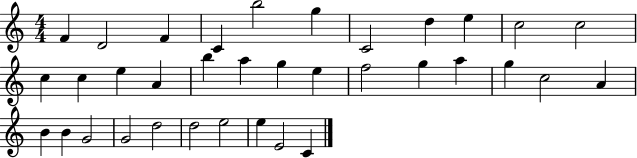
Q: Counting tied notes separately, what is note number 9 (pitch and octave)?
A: E5